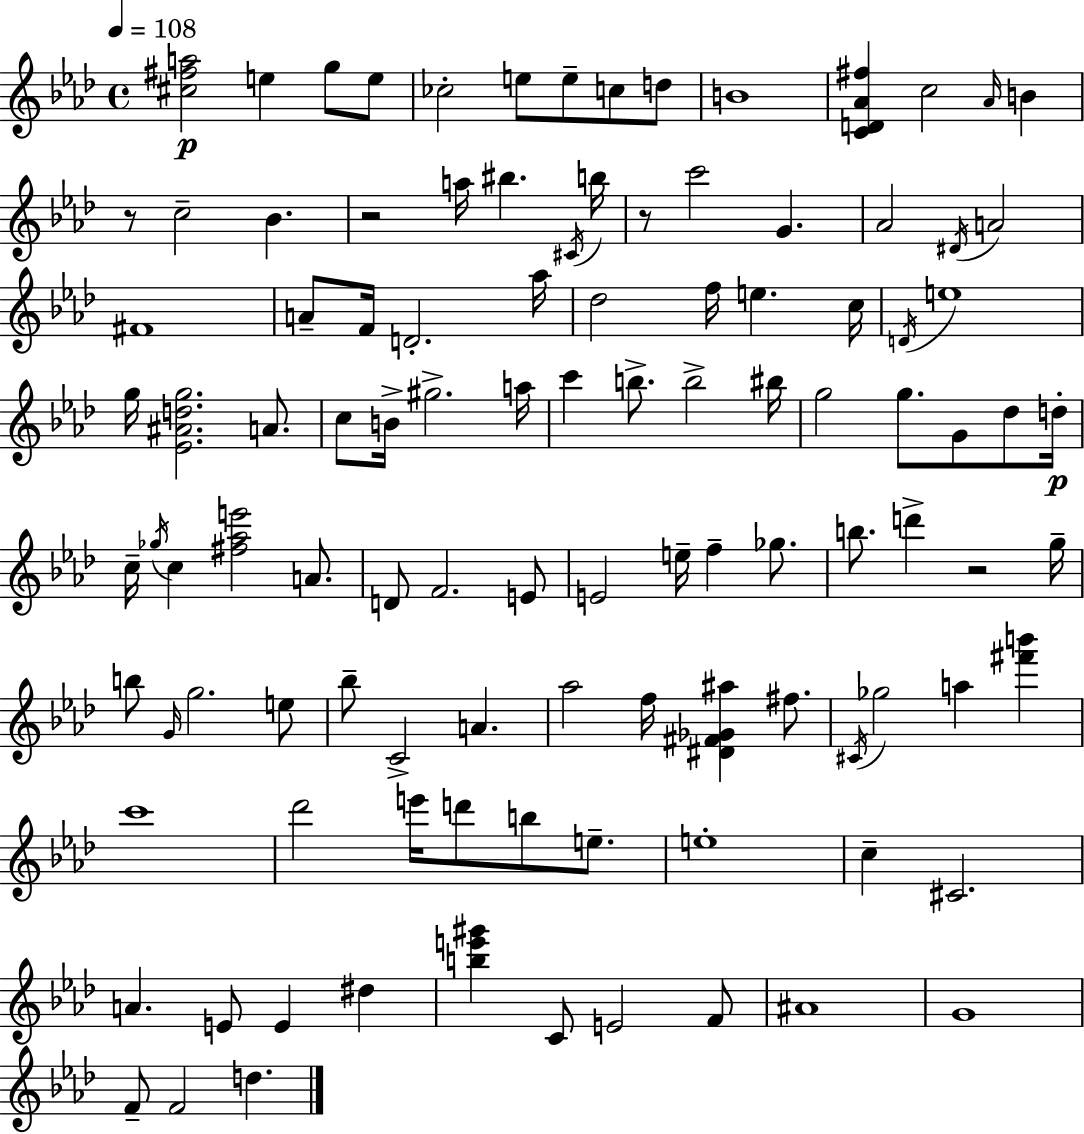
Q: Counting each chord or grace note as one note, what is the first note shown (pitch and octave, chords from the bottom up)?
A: [C#5,F#5,A5]